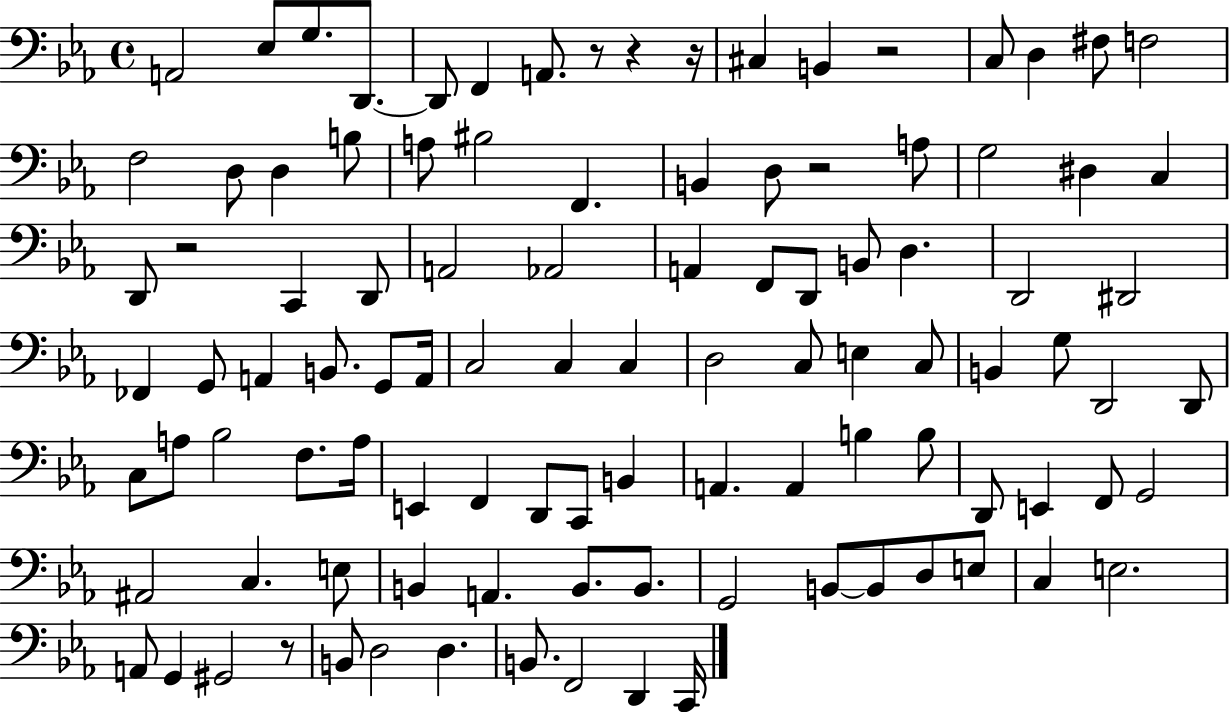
A2/h Eb3/e G3/e. D2/e. D2/e F2/q A2/e. R/e R/q R/s C#3/q B2/q R/h C3/e D3/q F#3/e F3/h F3/h D3/e D3/q B3/e A3/e B#3/h F2/q. B2/q D3/e R/h A3/e G3/h D#3/q C3/q D2/e R/h C2/q D2/e A2/h Ab2/h A2/q F2/e D2/e B2/e D3/q. D2/h D#2/h Fb2/q G2/e A2/q B2/e. G2/e A2/s C3/h C3/q C3/q D3/h C3/e E3/q C3/e B2/q G3/e D2/h D2/e C3/e A3/e Bb3/h F3/e. A3/s E2/q F2/q D2/e C2/e B2/q A2/q. A2/q B3/q B3/e D2/e E2/q F2/e G2/h A#2/h C3/q. E3/e B2/q A2/q. B2/e. B2/e. G2/h B2/e B2/e D3/e E3/e C3/q E3/h. A2/e G2/q G#2/h R/e B2/e D3/h D3/q. B2/e. F2/h D2/q C2/s